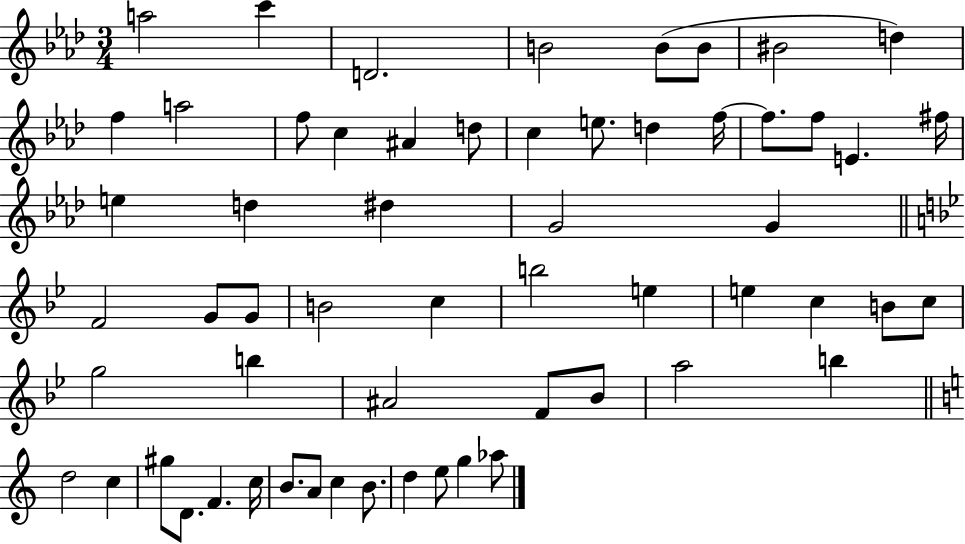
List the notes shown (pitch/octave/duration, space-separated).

A5/h C6/q D4/h. B4/h B4/e B4/e B#4/h D5/q F5/q A5/h F5/e C5/q A#4/q D5/e C5/q E5/e. D5/q F5/s F5/e. F5/e E4/q. F#5/s E5/q D5/q D#5/q G4/h G4/q F4/h G4/e G4/e B4/h C5/q B5/h E5/q E5/q C5/q B4/e C5/e G5/h B5/q A#4/h F4/e Bb4/e A5/h B5/q D5/h C5/q G#5/e D4/e. F4/q. C5/s B4/e. A4/e C5/q B4/e. D5/q E5/e G5/q Ab5/e